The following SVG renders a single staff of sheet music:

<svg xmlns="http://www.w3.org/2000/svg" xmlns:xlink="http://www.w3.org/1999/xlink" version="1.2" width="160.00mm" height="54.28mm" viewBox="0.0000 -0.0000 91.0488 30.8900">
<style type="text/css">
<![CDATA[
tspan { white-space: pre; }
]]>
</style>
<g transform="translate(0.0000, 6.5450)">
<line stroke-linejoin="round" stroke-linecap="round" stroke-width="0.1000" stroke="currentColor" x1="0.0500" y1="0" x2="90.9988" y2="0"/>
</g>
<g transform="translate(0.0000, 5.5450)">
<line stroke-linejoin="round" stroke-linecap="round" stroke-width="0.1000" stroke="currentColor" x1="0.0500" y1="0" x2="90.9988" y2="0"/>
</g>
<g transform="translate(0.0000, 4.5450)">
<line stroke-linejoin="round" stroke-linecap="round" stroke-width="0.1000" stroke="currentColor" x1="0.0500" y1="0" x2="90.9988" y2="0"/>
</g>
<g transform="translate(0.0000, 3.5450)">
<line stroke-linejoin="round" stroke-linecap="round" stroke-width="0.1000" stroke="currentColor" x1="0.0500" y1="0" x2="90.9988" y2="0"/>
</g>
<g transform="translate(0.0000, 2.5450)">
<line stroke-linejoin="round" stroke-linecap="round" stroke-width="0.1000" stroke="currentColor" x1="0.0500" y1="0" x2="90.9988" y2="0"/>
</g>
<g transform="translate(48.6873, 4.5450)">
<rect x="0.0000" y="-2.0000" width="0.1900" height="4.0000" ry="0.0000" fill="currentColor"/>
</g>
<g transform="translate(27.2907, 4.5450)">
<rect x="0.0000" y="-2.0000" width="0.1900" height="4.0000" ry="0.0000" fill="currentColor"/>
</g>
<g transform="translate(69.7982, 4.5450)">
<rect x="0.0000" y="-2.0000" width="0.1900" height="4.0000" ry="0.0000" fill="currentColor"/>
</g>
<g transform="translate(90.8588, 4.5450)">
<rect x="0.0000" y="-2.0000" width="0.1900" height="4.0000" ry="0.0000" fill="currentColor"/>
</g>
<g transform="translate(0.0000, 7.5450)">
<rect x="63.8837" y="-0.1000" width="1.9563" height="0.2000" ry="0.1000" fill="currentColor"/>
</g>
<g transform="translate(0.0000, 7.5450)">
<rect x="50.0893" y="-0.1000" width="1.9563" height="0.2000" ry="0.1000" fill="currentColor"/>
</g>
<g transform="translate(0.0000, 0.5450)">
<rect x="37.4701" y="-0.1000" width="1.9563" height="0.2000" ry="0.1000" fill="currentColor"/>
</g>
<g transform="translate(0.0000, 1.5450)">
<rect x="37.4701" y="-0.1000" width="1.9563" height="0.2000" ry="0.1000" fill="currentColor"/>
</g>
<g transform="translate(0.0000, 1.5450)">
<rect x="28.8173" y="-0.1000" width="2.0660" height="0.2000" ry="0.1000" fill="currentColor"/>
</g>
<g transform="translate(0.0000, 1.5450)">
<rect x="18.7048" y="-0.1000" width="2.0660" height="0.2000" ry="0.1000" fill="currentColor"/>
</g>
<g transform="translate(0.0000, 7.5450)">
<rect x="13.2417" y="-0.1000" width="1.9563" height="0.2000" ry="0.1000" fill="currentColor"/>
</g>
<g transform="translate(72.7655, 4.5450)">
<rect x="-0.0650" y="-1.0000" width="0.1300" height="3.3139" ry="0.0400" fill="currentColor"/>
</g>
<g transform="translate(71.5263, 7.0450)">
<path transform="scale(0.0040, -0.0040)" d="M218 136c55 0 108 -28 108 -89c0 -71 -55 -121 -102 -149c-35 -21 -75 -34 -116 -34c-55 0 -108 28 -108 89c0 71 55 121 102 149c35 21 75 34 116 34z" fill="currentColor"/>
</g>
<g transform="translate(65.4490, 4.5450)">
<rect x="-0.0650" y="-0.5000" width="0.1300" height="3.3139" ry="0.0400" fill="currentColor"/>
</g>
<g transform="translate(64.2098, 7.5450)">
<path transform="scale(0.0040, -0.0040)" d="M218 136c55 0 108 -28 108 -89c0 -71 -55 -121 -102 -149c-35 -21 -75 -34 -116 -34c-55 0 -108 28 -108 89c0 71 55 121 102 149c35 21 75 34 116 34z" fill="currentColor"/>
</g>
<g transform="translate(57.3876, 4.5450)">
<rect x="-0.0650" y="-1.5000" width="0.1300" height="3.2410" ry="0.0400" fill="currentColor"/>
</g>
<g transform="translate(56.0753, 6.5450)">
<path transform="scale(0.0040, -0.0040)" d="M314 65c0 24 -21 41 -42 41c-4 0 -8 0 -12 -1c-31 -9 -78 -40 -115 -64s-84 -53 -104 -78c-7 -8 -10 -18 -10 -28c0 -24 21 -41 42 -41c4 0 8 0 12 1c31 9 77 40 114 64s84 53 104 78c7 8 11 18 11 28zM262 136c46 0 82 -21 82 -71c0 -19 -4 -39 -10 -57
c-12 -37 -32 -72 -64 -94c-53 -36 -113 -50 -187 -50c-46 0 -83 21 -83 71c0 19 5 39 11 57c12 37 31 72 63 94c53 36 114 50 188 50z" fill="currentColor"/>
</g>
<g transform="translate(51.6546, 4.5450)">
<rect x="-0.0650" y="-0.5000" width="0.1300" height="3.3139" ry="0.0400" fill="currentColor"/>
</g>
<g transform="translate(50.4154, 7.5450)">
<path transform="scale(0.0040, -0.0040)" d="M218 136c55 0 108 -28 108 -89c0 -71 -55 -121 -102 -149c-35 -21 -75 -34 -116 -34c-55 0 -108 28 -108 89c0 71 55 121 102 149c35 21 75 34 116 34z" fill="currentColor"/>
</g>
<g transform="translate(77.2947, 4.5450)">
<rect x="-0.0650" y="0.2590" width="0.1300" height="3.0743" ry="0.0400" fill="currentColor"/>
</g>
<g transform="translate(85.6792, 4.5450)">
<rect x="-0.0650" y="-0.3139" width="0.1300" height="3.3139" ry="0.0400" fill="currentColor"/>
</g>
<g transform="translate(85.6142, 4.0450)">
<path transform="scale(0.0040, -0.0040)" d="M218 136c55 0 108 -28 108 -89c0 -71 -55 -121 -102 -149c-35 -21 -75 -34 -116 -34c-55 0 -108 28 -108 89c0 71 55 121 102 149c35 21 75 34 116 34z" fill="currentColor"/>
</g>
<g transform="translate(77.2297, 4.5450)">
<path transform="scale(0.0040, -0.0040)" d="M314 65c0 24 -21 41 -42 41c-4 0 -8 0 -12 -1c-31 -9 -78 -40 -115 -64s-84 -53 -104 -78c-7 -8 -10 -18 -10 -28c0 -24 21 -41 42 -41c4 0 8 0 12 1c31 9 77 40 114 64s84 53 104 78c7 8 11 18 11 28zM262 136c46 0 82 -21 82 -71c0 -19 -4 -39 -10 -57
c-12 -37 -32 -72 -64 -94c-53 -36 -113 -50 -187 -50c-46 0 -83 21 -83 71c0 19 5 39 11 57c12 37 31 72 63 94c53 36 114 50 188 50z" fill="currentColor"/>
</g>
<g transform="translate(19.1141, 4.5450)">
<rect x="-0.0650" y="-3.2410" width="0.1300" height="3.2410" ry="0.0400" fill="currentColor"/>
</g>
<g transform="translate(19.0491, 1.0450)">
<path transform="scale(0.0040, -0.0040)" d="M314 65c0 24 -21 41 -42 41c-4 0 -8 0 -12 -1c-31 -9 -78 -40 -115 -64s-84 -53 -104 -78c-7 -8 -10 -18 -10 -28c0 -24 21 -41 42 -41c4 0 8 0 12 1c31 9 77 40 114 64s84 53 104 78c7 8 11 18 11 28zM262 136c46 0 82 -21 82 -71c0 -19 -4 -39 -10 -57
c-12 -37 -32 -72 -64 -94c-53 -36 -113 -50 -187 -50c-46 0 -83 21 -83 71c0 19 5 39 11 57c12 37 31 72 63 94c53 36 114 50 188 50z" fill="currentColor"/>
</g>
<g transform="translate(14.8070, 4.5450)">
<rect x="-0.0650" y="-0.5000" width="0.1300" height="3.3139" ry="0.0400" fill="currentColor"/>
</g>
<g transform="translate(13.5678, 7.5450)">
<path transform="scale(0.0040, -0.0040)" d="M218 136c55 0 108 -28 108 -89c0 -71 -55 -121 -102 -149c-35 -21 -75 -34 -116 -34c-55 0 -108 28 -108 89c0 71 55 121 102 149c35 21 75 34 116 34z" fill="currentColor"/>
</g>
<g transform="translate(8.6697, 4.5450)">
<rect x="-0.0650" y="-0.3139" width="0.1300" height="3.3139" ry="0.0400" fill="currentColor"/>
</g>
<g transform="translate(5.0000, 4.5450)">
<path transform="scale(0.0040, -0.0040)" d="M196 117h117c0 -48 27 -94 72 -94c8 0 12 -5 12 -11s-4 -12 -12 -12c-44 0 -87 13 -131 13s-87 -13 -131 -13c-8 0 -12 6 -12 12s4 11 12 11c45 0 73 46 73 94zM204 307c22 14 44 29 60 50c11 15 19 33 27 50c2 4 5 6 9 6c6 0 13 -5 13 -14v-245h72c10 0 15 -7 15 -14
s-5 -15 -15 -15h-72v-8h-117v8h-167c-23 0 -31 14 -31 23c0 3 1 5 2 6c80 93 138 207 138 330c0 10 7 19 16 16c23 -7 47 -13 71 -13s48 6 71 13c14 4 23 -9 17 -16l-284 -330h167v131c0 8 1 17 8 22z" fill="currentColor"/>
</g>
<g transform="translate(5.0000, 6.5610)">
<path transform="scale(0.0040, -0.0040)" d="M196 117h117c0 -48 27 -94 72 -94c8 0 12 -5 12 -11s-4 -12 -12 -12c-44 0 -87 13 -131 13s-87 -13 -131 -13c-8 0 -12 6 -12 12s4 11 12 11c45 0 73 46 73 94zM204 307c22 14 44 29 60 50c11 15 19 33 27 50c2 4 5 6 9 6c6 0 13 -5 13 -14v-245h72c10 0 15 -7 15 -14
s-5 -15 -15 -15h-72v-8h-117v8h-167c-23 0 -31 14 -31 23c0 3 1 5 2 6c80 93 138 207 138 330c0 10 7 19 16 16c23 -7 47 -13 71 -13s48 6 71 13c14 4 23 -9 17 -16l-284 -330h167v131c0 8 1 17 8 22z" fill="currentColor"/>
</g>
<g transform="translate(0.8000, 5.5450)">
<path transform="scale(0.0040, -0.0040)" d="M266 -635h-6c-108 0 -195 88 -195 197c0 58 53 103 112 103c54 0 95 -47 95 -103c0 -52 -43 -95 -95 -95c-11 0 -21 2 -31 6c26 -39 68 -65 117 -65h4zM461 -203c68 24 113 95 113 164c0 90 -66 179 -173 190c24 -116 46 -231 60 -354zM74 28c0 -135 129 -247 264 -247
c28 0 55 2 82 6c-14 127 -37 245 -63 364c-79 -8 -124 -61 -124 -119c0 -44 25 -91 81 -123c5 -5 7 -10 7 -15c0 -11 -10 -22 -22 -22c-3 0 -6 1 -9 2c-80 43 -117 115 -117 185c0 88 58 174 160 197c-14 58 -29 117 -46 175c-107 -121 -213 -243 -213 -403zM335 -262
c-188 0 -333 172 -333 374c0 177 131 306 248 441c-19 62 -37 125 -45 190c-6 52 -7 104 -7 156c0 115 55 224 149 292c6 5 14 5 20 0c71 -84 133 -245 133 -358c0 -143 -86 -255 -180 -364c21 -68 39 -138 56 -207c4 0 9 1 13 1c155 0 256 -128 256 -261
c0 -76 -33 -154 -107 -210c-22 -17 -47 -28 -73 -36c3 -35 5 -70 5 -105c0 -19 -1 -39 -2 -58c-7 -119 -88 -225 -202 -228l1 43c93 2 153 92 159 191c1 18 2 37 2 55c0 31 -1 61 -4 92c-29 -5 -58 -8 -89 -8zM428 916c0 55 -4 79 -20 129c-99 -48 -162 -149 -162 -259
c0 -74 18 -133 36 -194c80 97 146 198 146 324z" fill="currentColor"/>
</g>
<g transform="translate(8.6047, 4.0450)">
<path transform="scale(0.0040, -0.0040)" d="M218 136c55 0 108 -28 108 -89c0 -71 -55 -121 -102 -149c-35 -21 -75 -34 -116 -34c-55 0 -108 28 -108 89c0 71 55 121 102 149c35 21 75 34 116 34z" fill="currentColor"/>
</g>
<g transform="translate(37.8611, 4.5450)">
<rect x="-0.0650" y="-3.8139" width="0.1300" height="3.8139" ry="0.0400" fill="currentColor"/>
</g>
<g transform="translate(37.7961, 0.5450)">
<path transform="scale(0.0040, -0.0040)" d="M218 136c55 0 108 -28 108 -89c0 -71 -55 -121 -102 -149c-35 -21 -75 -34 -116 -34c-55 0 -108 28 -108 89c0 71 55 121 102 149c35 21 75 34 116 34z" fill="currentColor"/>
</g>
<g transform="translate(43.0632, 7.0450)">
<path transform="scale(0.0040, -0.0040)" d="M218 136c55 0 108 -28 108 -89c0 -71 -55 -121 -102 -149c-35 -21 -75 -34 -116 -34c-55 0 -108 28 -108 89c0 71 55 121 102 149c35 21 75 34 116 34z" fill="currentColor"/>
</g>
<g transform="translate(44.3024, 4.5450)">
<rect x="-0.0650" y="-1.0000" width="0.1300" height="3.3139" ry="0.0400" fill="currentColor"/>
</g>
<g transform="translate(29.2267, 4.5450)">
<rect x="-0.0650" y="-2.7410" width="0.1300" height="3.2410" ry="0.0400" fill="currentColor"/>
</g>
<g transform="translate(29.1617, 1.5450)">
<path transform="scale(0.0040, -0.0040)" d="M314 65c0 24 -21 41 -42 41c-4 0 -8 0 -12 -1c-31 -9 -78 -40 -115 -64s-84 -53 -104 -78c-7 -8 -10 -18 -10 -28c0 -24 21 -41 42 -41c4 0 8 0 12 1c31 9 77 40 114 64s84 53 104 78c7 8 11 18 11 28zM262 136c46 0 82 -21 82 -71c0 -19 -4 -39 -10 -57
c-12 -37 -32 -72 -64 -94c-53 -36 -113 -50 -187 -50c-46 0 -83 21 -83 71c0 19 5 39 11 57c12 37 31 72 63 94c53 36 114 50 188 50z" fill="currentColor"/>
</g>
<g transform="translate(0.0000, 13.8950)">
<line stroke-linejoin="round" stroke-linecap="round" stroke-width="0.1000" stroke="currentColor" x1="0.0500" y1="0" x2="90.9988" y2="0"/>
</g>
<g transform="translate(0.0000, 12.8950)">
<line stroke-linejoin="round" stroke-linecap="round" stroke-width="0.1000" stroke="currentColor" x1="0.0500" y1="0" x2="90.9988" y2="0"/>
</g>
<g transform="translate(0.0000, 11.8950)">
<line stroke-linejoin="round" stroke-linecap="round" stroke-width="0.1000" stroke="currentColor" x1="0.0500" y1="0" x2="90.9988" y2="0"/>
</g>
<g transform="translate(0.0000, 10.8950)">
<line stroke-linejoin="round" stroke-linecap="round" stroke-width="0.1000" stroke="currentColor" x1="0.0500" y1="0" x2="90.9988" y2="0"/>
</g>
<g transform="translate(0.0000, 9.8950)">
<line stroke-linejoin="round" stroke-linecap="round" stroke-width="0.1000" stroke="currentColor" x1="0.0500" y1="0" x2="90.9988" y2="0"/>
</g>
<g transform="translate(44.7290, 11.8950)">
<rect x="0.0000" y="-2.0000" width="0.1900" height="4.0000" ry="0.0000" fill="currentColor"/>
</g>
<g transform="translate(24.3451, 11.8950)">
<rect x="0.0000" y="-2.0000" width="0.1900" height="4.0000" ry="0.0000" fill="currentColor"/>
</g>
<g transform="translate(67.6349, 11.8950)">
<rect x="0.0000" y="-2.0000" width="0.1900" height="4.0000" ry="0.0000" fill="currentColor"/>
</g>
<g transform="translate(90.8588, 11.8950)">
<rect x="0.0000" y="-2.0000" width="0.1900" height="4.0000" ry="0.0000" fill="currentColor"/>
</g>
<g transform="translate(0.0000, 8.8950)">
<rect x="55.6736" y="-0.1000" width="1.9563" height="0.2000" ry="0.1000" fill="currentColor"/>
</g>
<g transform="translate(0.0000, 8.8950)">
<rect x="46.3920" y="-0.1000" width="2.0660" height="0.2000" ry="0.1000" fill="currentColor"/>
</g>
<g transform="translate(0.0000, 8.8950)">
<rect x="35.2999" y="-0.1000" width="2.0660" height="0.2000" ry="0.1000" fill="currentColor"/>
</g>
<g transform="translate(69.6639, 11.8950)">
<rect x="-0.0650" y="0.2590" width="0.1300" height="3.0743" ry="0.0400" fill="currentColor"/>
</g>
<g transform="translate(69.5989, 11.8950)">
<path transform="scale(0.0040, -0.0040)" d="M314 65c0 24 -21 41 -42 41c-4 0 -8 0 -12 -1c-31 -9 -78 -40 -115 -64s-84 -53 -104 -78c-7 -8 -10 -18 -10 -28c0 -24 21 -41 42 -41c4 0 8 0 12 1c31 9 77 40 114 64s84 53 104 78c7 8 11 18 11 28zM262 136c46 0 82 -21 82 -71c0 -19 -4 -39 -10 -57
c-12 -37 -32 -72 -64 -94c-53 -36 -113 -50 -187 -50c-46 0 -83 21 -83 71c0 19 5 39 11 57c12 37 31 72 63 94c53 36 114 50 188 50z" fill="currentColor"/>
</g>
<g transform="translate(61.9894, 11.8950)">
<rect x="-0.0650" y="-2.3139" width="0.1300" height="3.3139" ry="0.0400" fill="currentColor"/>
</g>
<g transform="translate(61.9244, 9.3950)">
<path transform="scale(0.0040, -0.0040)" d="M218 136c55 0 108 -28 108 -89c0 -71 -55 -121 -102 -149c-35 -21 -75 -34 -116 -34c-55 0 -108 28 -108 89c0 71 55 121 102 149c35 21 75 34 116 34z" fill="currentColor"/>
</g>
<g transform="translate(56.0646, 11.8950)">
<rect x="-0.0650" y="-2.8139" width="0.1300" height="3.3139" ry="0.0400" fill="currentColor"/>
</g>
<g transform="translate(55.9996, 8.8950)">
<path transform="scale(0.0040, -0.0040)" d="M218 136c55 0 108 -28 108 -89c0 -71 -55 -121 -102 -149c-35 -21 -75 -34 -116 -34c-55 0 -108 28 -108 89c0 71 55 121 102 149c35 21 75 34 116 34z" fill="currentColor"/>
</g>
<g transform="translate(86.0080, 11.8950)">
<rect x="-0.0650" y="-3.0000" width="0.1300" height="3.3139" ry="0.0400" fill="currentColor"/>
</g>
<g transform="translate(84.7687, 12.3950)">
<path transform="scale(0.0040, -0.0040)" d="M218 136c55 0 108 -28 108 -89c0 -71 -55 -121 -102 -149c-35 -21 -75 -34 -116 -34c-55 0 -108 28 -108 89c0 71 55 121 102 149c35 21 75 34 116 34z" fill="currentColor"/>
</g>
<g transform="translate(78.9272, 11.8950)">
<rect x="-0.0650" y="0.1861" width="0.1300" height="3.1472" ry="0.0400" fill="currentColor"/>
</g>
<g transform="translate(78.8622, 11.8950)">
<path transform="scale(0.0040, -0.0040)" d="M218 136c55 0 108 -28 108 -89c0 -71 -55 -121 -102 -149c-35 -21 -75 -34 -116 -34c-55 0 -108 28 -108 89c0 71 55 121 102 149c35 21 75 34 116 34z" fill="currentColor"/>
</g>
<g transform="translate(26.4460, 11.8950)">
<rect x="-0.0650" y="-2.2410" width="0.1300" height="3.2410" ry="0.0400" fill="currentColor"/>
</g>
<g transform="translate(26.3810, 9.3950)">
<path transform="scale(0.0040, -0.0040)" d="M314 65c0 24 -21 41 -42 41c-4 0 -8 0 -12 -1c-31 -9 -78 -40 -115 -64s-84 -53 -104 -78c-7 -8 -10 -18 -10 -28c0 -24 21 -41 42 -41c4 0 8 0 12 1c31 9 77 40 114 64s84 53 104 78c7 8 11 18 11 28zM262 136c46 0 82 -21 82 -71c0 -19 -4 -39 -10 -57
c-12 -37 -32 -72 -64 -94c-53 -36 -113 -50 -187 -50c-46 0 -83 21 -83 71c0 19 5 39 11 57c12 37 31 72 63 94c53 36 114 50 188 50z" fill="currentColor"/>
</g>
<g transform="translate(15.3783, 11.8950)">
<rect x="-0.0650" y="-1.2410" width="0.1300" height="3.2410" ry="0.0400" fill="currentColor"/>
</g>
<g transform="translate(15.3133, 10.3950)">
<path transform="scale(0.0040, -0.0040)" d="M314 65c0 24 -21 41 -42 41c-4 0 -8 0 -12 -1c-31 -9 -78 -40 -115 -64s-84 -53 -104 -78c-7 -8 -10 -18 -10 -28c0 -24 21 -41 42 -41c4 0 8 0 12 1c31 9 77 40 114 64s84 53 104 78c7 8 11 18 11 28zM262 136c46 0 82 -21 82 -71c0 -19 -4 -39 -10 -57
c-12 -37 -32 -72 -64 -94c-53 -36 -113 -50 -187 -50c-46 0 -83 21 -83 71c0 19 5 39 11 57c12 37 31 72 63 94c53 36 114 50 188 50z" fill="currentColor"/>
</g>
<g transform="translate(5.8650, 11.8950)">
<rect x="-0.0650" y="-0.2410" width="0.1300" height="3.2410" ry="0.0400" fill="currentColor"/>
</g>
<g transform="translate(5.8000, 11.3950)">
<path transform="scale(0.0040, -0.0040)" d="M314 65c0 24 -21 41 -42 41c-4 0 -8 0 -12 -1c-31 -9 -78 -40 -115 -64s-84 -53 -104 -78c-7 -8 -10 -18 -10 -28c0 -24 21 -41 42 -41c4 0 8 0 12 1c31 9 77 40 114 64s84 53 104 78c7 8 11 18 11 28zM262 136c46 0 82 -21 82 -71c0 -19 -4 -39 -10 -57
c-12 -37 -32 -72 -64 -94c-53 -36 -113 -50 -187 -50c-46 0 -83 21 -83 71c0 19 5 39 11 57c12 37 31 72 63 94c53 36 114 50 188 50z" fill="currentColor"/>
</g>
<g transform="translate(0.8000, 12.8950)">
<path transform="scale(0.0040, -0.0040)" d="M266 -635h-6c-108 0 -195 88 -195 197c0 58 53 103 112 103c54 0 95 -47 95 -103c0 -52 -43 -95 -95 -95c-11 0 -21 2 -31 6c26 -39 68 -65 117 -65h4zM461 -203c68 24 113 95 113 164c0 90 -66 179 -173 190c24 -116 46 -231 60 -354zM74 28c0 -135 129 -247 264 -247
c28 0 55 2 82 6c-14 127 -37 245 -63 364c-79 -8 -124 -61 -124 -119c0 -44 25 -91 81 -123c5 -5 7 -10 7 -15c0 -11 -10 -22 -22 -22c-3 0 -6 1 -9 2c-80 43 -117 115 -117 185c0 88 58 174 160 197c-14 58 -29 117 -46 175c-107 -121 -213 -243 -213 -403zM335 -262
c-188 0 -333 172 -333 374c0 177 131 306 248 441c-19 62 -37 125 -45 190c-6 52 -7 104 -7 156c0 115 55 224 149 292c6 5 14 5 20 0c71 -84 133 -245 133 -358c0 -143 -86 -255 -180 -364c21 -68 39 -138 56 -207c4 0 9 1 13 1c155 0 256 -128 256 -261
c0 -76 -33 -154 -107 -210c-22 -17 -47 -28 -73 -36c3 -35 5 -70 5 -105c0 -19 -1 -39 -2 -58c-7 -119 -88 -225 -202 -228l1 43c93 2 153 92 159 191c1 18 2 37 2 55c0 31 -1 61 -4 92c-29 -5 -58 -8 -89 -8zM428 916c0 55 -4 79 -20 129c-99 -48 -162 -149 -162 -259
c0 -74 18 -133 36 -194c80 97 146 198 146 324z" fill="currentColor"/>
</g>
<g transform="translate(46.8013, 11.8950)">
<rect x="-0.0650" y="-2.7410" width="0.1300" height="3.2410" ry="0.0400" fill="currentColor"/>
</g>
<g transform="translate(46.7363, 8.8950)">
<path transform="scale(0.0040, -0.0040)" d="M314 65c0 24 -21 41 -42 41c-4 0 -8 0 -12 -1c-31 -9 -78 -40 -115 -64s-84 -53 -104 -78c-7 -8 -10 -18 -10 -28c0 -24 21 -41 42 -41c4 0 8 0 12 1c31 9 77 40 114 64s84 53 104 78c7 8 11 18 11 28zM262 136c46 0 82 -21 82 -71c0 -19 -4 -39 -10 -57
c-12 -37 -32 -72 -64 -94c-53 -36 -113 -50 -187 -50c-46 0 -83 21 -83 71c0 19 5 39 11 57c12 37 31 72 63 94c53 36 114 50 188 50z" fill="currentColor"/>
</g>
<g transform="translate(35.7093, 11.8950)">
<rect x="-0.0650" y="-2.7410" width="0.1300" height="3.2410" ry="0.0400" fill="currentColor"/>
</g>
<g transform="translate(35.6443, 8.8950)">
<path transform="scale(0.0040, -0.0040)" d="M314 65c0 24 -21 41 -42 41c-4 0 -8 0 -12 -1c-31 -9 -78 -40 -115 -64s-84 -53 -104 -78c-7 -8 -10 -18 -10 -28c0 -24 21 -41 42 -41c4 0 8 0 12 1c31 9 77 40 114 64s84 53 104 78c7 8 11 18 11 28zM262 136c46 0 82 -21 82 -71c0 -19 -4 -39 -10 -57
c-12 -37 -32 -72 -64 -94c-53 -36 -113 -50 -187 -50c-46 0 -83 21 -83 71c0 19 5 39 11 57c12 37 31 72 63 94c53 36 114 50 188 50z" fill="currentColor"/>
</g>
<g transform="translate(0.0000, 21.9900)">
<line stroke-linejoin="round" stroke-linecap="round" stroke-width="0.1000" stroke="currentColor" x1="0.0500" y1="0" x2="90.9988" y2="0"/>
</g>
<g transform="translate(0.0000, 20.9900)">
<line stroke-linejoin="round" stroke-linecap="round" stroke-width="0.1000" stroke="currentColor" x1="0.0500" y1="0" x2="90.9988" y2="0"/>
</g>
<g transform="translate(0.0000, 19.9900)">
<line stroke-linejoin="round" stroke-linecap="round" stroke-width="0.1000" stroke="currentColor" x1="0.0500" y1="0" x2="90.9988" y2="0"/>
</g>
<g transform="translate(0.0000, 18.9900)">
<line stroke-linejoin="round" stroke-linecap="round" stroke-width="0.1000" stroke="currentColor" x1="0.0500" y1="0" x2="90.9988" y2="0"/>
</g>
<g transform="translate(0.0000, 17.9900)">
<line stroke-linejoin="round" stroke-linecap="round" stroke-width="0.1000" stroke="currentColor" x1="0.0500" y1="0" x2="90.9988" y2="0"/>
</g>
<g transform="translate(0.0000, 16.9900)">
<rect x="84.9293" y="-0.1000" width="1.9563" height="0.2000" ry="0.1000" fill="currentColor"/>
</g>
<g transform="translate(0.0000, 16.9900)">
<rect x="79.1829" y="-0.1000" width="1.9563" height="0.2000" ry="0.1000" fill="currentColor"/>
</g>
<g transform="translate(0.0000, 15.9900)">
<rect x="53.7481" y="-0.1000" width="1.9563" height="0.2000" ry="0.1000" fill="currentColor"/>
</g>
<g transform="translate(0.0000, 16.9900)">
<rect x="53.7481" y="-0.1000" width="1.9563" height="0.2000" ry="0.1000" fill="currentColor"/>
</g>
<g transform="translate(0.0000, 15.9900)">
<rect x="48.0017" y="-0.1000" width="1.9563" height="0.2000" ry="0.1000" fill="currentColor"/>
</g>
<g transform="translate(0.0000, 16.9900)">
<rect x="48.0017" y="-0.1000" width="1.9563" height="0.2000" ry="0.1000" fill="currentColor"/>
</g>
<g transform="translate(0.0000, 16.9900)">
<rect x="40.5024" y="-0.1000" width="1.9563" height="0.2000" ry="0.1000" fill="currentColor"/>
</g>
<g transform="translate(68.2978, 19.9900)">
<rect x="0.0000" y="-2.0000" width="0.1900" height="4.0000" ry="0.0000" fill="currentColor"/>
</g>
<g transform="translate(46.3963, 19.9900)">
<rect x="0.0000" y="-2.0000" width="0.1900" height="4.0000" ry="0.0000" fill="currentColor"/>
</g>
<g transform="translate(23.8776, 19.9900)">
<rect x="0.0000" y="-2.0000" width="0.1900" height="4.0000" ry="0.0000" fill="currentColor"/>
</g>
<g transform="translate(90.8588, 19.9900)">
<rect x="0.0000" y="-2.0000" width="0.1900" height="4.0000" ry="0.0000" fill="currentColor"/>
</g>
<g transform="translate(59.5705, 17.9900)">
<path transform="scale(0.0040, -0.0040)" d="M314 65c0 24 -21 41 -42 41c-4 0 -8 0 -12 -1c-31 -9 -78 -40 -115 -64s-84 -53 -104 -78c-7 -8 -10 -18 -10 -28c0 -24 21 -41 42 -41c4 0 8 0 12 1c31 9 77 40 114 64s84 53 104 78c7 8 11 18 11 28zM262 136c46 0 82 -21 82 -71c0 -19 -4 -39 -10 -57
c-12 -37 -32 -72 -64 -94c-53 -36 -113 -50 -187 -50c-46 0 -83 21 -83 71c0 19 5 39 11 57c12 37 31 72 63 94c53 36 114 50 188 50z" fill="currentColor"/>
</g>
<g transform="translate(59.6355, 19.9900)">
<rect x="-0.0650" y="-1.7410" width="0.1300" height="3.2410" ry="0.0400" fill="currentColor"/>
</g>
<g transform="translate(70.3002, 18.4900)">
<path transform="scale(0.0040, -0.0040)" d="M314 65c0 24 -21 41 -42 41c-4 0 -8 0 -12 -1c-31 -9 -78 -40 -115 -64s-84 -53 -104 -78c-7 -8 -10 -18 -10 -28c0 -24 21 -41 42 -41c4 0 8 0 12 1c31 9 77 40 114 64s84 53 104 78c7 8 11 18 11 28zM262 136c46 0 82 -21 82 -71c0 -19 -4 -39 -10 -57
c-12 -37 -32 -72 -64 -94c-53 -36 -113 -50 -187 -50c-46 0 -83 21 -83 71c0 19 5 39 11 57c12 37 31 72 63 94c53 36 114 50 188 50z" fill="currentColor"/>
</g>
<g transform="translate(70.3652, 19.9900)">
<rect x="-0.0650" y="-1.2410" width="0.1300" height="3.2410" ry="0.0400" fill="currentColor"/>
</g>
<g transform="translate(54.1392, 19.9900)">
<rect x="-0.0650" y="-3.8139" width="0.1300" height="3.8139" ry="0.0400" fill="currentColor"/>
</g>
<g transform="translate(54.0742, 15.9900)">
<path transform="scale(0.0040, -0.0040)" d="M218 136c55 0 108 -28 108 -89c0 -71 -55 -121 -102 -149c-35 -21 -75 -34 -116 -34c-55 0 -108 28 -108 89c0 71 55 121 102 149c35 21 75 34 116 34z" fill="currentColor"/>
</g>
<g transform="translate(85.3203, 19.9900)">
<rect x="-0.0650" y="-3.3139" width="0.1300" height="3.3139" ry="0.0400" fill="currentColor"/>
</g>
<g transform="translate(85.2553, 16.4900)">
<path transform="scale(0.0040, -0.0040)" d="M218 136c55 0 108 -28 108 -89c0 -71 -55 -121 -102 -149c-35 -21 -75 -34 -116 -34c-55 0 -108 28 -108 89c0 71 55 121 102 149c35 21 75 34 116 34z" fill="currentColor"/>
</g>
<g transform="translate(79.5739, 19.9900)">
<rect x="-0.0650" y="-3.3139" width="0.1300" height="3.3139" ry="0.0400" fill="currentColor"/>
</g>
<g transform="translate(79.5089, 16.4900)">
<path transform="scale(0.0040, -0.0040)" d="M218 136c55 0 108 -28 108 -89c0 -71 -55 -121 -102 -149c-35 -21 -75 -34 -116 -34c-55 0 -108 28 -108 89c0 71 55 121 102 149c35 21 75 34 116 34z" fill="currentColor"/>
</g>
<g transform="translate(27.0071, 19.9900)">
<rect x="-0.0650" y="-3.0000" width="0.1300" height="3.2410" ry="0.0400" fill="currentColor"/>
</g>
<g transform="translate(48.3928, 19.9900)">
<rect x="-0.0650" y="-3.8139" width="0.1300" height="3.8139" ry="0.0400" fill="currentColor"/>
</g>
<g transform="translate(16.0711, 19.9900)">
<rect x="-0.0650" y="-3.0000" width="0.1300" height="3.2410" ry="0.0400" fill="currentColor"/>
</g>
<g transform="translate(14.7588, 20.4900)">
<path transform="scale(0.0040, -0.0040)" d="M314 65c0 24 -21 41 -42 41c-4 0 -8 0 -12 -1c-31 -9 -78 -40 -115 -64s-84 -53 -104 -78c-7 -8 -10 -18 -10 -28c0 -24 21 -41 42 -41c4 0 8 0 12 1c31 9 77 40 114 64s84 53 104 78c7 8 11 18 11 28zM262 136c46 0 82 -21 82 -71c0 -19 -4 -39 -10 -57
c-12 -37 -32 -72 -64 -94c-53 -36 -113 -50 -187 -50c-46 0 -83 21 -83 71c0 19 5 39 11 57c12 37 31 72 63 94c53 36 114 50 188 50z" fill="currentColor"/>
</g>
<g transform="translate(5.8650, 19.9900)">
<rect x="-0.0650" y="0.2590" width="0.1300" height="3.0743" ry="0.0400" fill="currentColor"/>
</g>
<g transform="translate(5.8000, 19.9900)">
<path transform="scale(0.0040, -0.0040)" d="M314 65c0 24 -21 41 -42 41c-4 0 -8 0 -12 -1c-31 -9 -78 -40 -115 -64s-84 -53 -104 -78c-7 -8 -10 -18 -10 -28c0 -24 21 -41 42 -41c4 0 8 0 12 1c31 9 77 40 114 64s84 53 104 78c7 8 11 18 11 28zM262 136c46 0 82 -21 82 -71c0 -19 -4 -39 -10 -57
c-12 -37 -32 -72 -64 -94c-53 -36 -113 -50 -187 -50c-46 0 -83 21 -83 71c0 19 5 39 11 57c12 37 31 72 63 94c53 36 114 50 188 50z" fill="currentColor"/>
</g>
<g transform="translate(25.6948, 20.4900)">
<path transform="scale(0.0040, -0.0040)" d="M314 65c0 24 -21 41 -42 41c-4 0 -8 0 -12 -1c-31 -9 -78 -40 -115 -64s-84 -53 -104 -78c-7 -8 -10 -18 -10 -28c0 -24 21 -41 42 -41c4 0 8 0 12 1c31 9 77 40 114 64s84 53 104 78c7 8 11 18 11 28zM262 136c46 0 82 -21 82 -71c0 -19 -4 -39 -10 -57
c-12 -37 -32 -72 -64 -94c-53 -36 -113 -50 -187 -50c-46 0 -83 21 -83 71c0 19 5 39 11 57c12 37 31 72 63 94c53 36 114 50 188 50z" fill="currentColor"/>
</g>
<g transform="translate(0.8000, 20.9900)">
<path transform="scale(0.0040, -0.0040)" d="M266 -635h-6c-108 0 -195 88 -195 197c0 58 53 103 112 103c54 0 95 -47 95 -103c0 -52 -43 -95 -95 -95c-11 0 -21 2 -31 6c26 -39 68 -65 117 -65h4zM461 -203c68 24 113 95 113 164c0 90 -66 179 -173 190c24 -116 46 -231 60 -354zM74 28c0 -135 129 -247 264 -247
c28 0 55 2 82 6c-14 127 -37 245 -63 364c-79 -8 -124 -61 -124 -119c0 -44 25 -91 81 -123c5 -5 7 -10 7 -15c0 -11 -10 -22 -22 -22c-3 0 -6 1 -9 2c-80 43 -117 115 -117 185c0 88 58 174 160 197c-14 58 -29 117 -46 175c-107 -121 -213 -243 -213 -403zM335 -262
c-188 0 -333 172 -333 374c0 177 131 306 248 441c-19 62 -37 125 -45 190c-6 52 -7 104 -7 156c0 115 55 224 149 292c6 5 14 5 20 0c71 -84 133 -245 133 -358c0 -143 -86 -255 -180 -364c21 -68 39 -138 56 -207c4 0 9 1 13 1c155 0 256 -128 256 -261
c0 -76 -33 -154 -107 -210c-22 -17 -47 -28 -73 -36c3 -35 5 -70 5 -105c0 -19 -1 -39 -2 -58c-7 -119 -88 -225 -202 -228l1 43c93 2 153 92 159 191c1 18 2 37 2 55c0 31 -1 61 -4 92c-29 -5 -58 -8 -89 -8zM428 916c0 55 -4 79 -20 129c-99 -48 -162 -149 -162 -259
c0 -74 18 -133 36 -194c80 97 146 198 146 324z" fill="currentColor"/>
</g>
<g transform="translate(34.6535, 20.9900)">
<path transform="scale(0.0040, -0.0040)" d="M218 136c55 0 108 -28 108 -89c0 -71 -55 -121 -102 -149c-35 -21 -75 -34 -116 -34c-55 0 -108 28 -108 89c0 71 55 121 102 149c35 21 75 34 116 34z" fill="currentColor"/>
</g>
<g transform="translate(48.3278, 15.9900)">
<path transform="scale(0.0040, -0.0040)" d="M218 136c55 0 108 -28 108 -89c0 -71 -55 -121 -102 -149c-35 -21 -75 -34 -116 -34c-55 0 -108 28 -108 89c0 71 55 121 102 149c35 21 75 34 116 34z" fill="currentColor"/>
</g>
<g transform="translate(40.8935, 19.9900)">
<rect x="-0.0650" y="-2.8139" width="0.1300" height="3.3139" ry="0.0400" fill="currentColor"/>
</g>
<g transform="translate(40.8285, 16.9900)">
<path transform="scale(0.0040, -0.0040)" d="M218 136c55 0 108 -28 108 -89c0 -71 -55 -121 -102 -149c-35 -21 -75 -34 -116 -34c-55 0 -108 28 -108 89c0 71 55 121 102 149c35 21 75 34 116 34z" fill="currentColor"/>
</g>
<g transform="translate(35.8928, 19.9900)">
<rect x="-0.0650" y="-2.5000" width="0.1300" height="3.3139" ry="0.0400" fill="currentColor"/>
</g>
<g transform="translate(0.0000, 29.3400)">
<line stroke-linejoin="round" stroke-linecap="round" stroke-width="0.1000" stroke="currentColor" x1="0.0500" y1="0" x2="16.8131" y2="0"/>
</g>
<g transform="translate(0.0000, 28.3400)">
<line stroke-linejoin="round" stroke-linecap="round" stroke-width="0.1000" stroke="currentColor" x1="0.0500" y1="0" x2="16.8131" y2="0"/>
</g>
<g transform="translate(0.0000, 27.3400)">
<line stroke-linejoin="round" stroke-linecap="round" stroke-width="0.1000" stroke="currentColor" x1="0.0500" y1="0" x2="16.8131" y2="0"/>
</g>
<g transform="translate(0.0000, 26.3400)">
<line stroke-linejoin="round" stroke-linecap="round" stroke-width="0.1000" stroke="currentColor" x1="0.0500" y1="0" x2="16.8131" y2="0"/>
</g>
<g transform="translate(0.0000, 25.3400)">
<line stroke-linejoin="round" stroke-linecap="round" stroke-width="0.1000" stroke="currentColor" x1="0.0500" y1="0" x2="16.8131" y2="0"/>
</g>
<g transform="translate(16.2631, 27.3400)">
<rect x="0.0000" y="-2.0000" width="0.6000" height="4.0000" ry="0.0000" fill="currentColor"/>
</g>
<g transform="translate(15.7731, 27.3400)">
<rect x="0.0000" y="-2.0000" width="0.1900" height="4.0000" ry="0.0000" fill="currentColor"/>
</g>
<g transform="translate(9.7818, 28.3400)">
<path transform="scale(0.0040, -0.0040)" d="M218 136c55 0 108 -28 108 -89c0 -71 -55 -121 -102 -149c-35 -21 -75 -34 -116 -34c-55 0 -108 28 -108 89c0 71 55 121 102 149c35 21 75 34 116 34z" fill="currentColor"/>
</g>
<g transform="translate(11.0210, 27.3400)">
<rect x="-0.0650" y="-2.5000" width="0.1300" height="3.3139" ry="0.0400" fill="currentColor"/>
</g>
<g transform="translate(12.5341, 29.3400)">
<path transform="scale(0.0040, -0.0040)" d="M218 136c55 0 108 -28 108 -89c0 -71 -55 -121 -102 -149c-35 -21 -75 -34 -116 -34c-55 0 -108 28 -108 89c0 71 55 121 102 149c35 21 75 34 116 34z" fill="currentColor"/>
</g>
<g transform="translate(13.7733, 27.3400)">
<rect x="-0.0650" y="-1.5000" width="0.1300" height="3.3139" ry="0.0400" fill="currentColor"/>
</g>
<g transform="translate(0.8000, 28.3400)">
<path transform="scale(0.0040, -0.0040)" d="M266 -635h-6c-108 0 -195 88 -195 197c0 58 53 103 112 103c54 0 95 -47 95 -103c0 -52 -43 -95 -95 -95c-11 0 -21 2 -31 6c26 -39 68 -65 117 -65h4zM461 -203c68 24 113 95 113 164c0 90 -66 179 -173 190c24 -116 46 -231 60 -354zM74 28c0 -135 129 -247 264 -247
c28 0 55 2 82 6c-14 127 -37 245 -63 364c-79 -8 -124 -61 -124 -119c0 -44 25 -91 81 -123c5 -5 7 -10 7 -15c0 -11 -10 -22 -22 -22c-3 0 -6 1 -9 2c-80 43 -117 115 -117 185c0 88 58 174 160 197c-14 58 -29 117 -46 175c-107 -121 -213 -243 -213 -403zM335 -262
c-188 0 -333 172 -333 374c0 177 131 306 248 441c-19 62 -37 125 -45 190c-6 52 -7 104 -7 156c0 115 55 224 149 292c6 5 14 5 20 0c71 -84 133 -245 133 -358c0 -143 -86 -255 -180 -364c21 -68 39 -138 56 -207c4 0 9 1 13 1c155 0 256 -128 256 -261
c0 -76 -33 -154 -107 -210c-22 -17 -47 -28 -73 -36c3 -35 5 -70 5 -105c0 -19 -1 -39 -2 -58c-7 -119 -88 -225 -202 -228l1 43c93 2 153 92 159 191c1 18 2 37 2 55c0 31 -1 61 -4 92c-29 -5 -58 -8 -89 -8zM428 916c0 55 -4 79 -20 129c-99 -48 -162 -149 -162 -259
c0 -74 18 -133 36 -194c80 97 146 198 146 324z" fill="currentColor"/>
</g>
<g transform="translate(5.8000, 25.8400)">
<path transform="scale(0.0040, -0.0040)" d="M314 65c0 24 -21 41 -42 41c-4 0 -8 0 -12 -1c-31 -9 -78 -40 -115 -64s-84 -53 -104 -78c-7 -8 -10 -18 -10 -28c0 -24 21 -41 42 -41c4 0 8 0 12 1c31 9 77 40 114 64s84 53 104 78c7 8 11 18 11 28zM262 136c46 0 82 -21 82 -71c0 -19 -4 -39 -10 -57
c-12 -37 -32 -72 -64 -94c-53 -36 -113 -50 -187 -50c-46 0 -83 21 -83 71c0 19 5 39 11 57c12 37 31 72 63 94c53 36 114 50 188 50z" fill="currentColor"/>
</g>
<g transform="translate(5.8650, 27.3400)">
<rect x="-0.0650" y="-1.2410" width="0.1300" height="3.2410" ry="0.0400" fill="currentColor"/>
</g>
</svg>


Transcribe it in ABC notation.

X:1
T:
M:4/4
L:1/8
K:C
c2 C2 b4 | a4 c'2 D2 | C2 E4 C2 | D2 B4 c2 |
c4 e4 | g4 a4 | a4 a2 g2 | B4 B2 A2 |
B4 A4 | A4 G2 a2 | c'2 c'2 f4 | e4 b2 b2 |
e4 G2 E2 |]